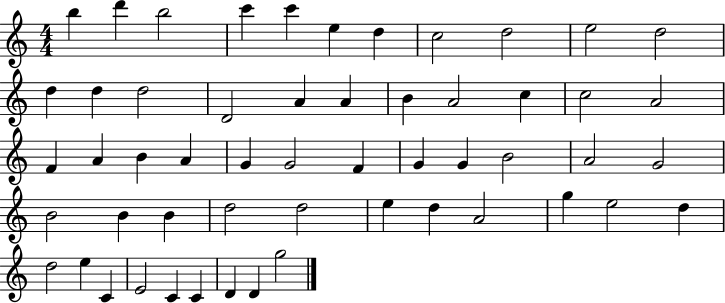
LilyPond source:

{
  \clef treble
  \numericTimeSignature
  \time 4/4
  \key c \major
  b''4 d'''4 b''2 | c'''4 c'''4 e''4 d''4 | c''2 d''2 | e''2 d''2 | \break d''4 d''4 d''2 | d'2 a'4 a'4 | b'4 a'2 c''4 | c''2 a'2 | \break f'4 a'4 b'4 a'4 | g'4 g'2 f'4 | g'4 g'4 b'2 | a'2 g'2 | \break b'2 b'4 b'4 | d''2 d''2 | e''4 d''4 a'2 | g''4 e''2 d''4 | \break d''2 e''4 c'4 | e'2 c'4 c'4 | d'4 d'4 g''2 | \bar "|."
}